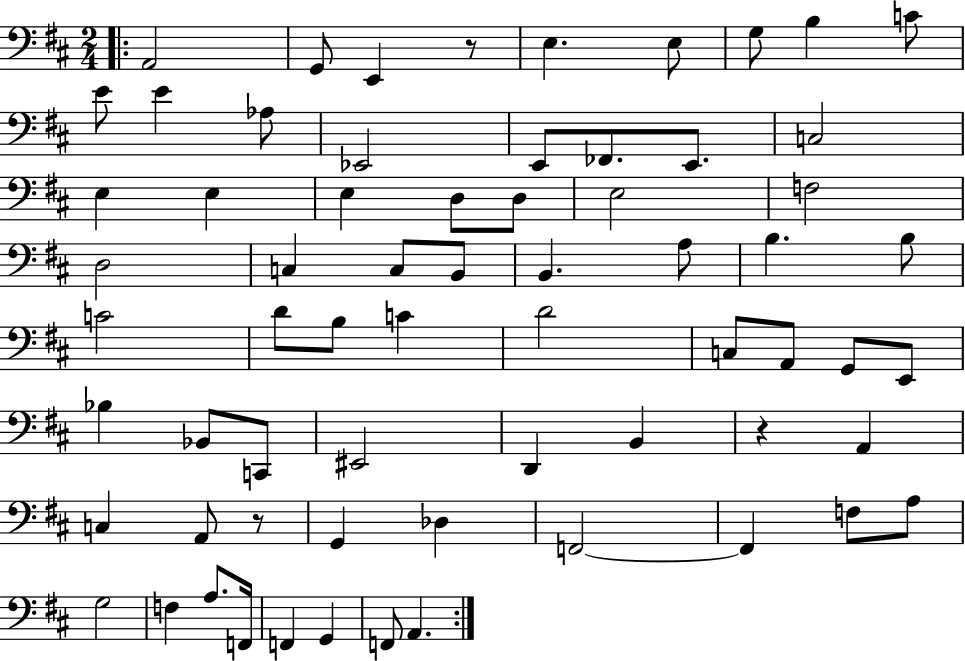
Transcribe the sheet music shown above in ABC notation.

X:1
T:
M:2/4
L:1/8
K:D clef=bass
|: A,,4 | G,, E,,2 z | E,3 E, | G, B,2 =C |
E E2 _A, | _E,,4 | E,, _F,,3/2 E,,3/2 | =C,4 |
E,2 E,2 | E,2 D, D, | E,4 | =F,4 |
D,4 | =C,2 =C, B,, | B,,3 A, | B,3 B, |
=C4 | D B, =C2 | D4 | =C, A,, G,, E,, |
_B,2 _B,, =C,, | ^E,,4 | D,,2 B,,2 | z2 A,,2 |
=C,2 A,, z | G,,2 _D,2 | =F,,4- | =F,,2 =F, A, |
G,4 | =F,2 A,3/2 =F,,/2 | =F,,2 G,,2 | =F,, A,,3 :|